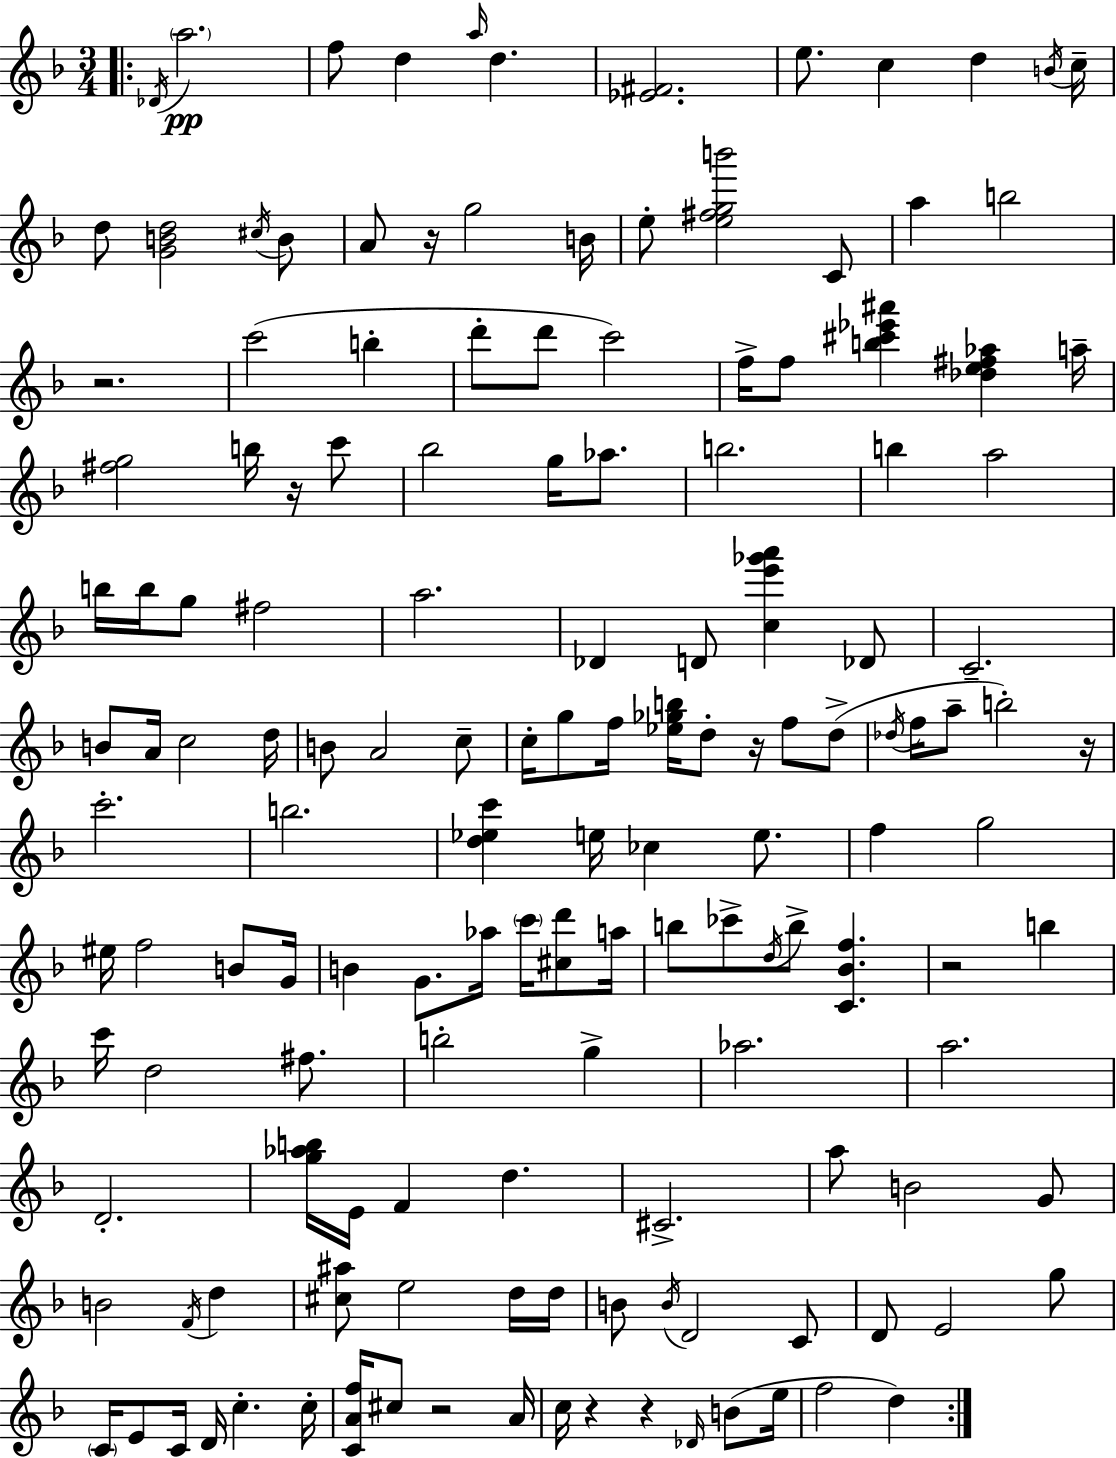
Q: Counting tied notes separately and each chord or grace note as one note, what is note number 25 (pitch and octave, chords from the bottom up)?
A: C6